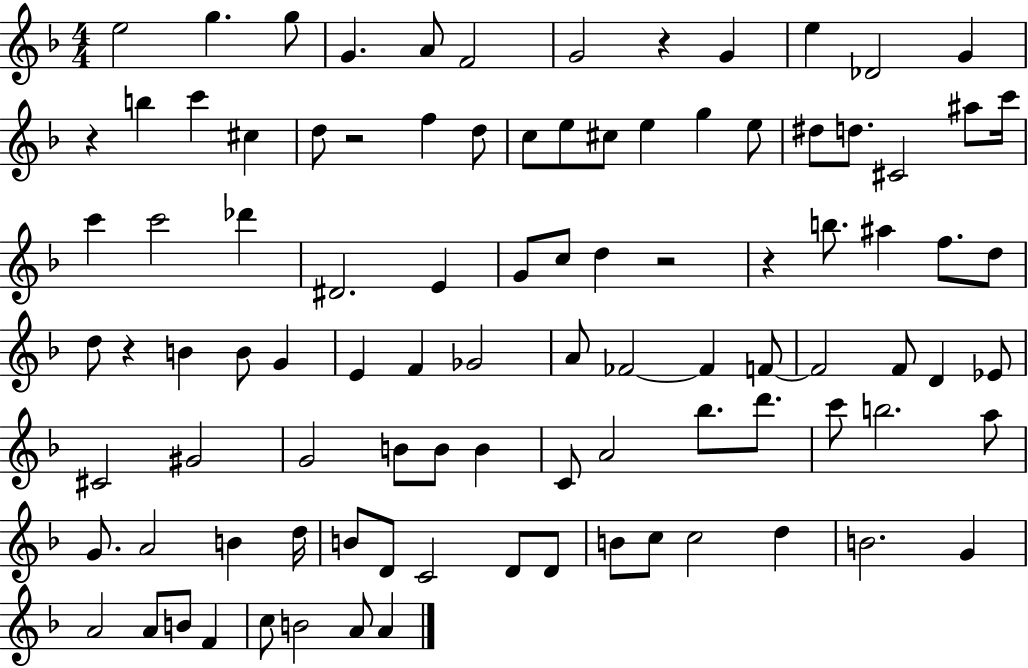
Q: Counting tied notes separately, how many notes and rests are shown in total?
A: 97